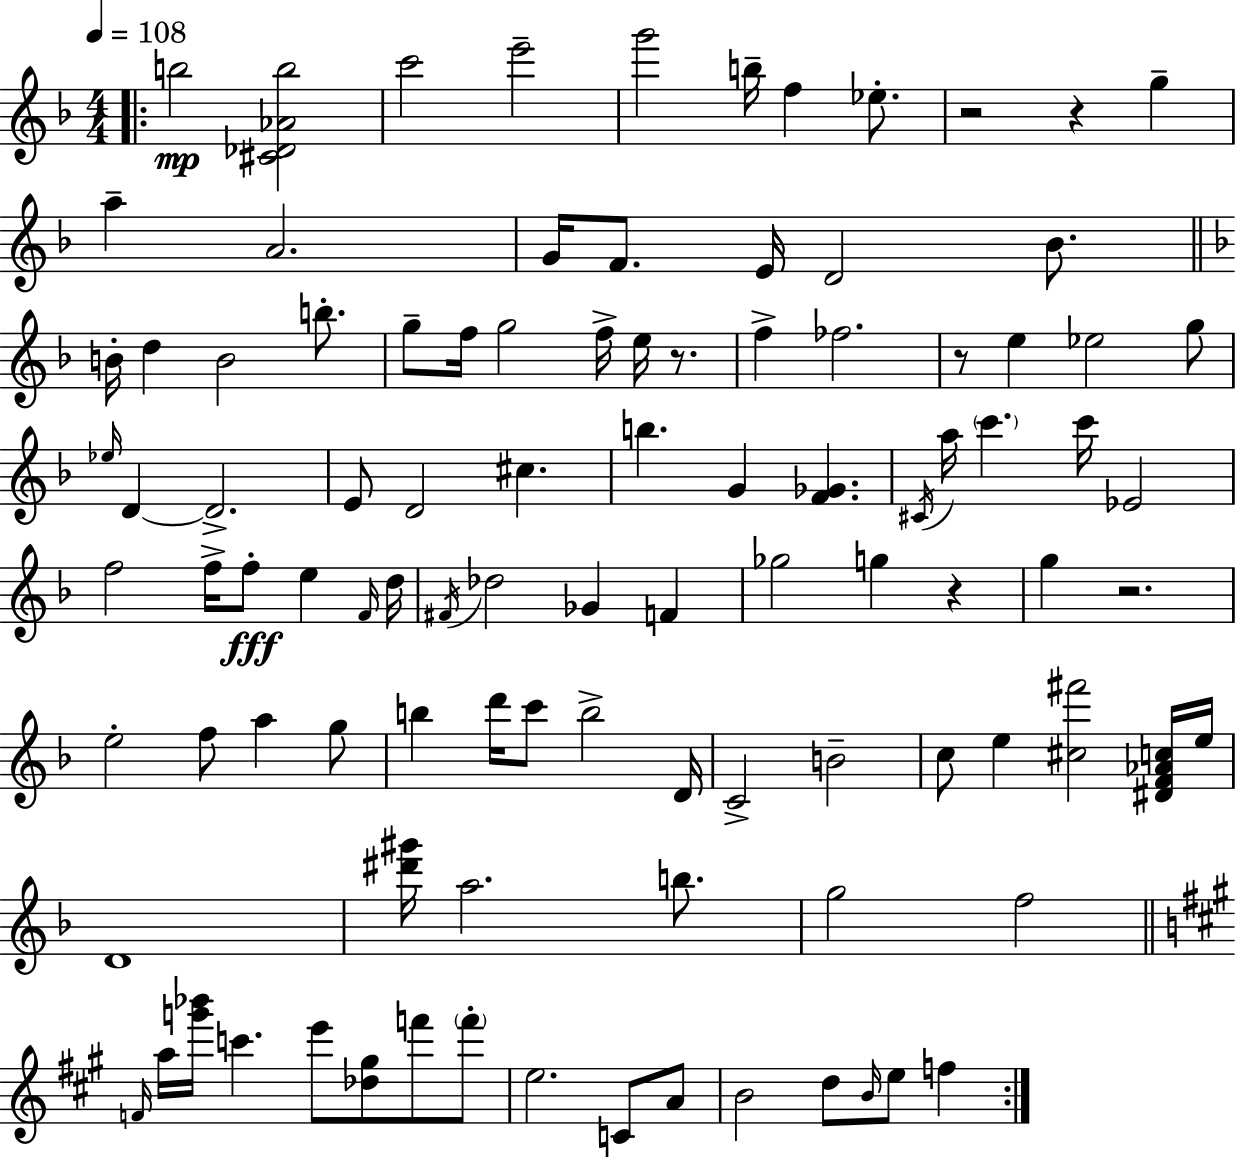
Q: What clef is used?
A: treble